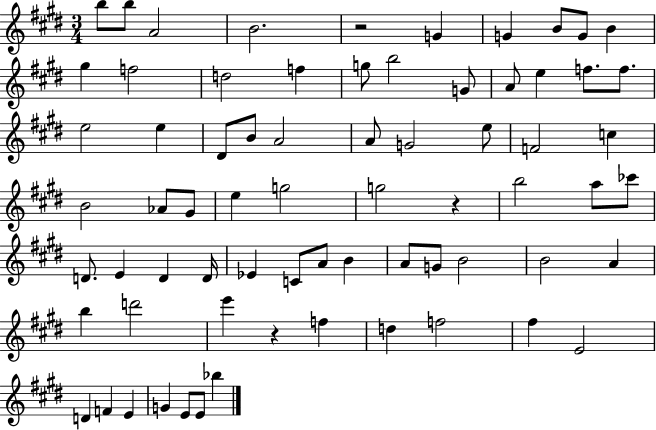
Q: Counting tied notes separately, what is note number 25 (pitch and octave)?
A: A4